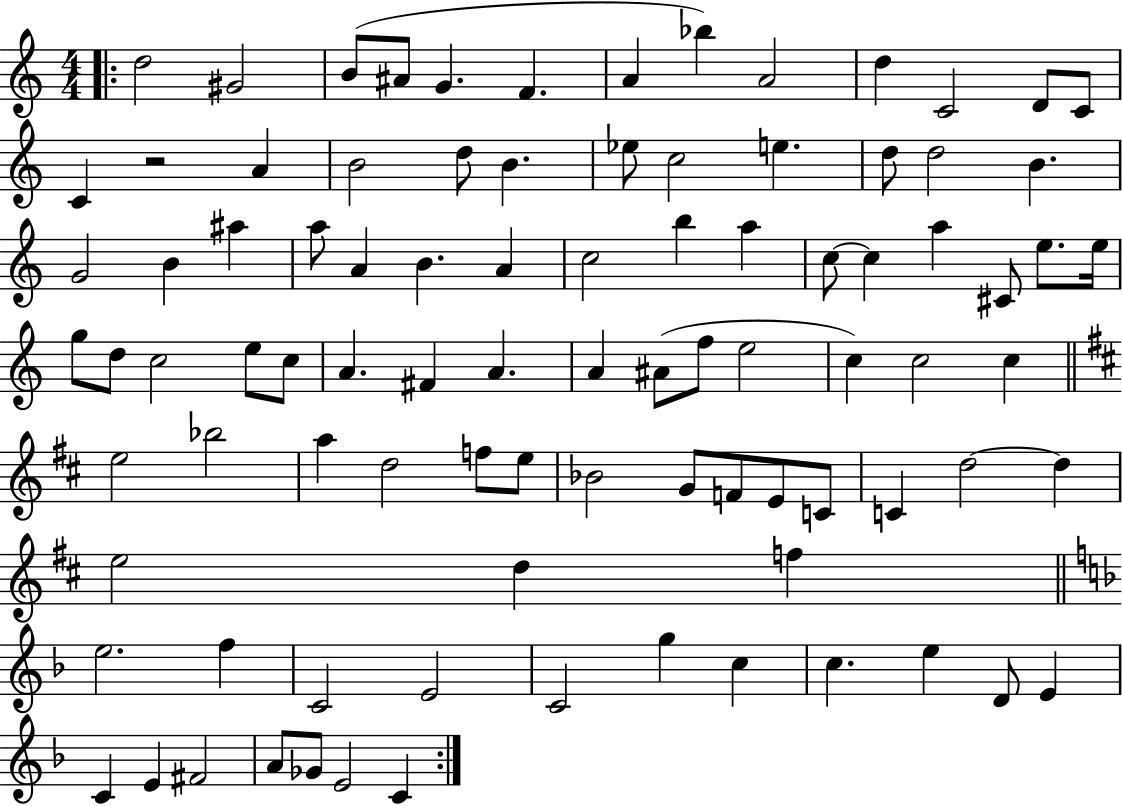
D5/h G#4/h B4/e A#4/e G4/q. F4/q. A4/q Bb5/q A4/h D5/q C4/h D4/e C4/e C4/q R/h A4/q B4/h D5/e B4/q. Eb5/e C5/h E5/q. D5/e D5/h B4/q. G4/h B4/q A#5/q A5/e A4/q B4/q. A4/q C5/h B5/q A5/q C5/e C5/q A5/q C#4/e E5/e. E5/s G5/e D5/e C5/h E5/e C5/e A4/q. F#4/q A4/q. A4/q A#4/e F5/e E5/h C5/q C5/h C5/q E5/h Bb5/h A5/q D5/h F5/e E5/e Bb4/h G4/e F4/e E4/e C4/e C4/q D5/h D5/q E5/h D5/q F5/q E5/h. F5/q C4/h E4/h C4/h G5/q C5/q C5/q. E5/q D4/e E4/q C4/q E4/q F#4/h A4/e Gb4/e E4/h C4/q